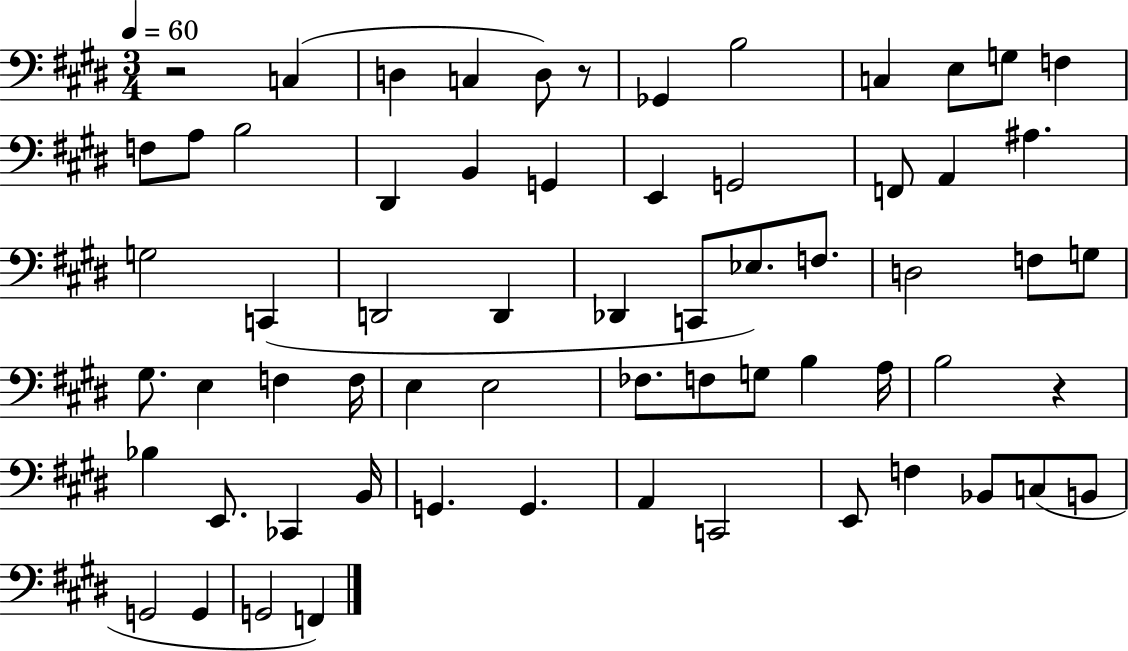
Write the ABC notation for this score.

X:1
T:
M:3/4
L:1/8
Q:1/4=60
K:E clef=bass
z4 (=C,2 | =D,2 =C,2 =D,) z | _G,,2 B,4 | =C,2 E, =G, =F,2 |
=F, A, B,4 | D,,2 B,,2 =G,,2 | E,,2 =G,,4 | =F,, A,,2 ^A,3 |
=G,4 (=C,,2 | =D,,4 =D,,2 | _D,,2 =C,, _E,3/2) =F,3/2 | =D,4 =F, =G, |
G,3/2 E,2 =F,2 =F,/2 | E,2 E,4 | _F,3/2 =F, =G, B,2 A,/2 | B,4 z2 |
_B,2 E,,3/2 _C,,2 =B,,/2 | =G,,3 =G,,3 | A,,2 =C,,4 | E,, =F,2 _B,, (=C, =B,, |
=G,,4 =G,,2 | =G,,4 =F,,2) |]